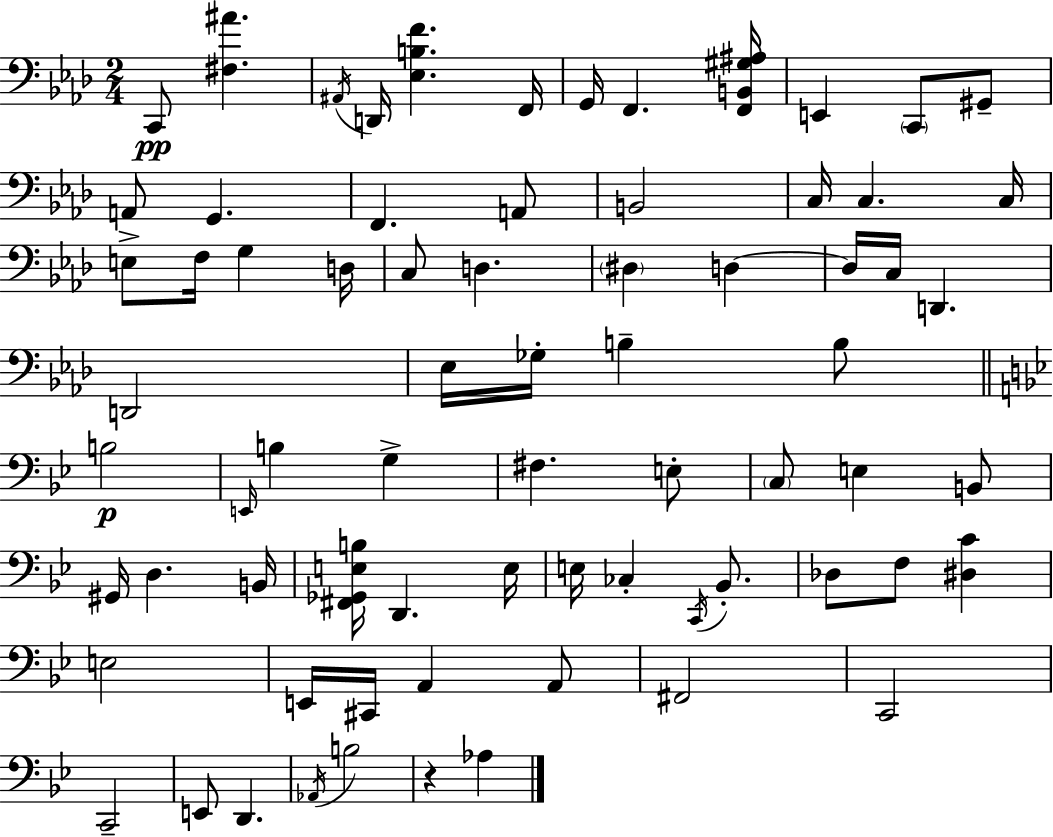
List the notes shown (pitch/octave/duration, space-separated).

C2/e [F#3,A#4]/q. {A#2/s} D2/s [Eb3,B3,F4]/q. F2/s G2/s F2/q. [F2,B2,G#3,A#3]/s E2/q C2/e G#2/e A2/e G2/q. F2/q. A2/e B2/h C3/s C3/q. C3/s E3/e F3/s G3/q D3/s C3/e D3/q. D#3/q D3/q D3/s C3/s D2/q. D2/h Eb3/s Gb3/s B3/q B3/e B3/h {E2/s} B3/q G3/q F#3/q. E3/e C3/e E3/q B2/e G#2/s D3/q. B2/s [F#2,Gb2,E3,B3]/s D2/q. E3/s E3/s Cb3/q {C2/s} Bb2/e. Db3/e F3/e [D#3,C4]/q E3/h E2/s C#2/s A2/q A2/e F#2/h C2/h C2/h E2/e D2/q. {Ab2/s} B3/h R/q Ab3/q